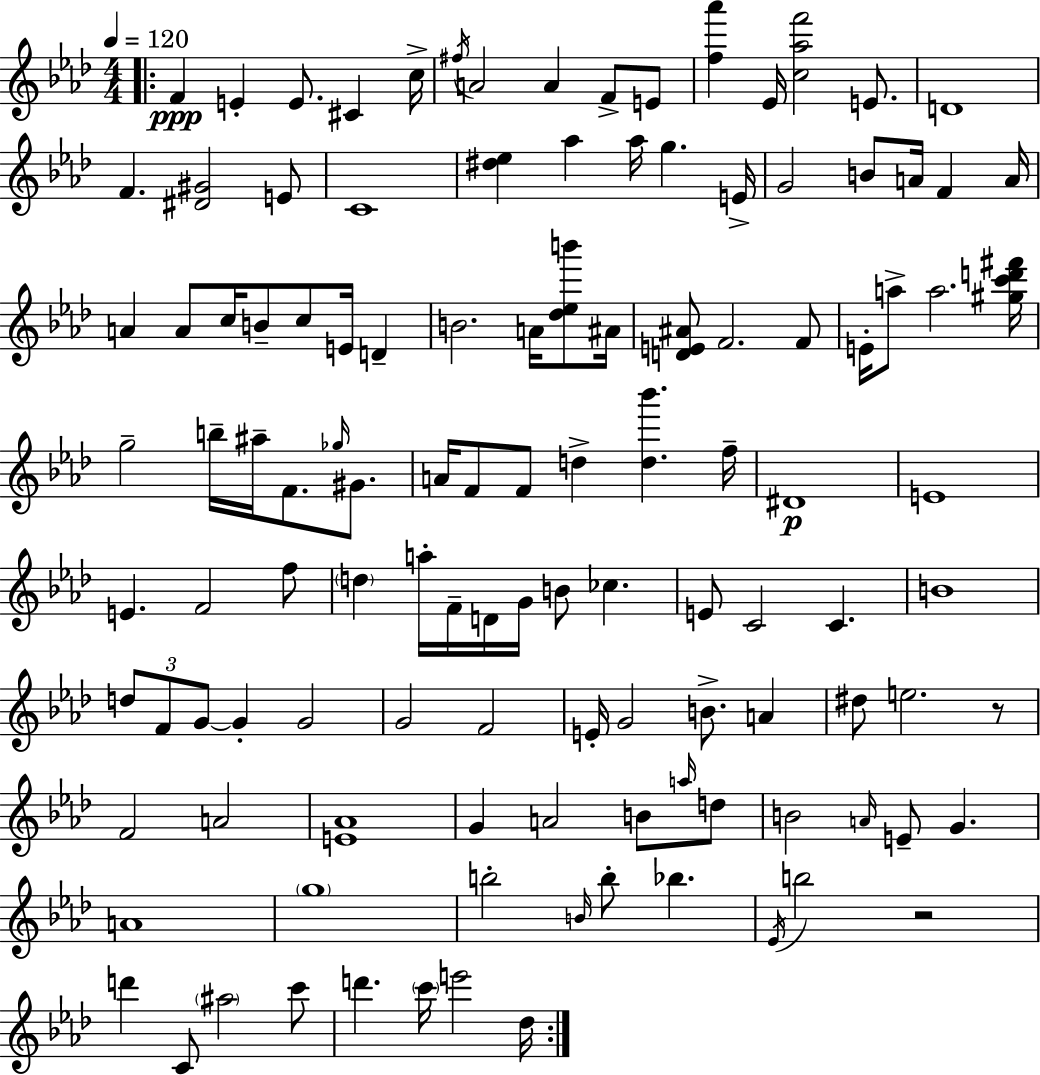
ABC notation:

X:1
T:
M:4/4
L:1/8
Q:1/4=120
K:Ab
|: !ppp!F2 .=E2 =E3/2 ^C2 !accent!=c/2 | {/^f/2} =A4 =A2 !accent!=F =E | [fa']2 E/2 [caf']4 =E3/2 | =D8 |
F3 [^D^G]4 =E | C8 | [^de]2 a2 a/2 g3 !accent!=E/2 | G4 =B =A/2 F2 =A/2 |
=A2 =A c/2 !tenuto!=B c =E/2 !tenuto!=D2 | =B6 =A/2 [de=b'] ^A/2 | [=D=E^A] F6 F | .=E/2 !accent!=a =a6 [^gc'=d'^f']/2 |
!tenuto!g4 !tenuto!=b/2 !tenuto!^a/2 F3/2 {_g/2} ^G3/2 | =A/2 F F !accent!=d2 [=db']3 !tenuto!f/2 | !p!^D8 | =E8 |
=E3 F4 f | =d2 .=a/2 !tenuto!F/2 =D/2 G/2 =B _c3 | =E C4 C3 | =B8 |
(3=d F G- .G2 G4 | G4 F4 | .=E/2 G4 !accent!=B3/2 =A2 | ^d =e6 z |
F4 =A4 | [=EA]8 | G2 =A4 =B {=a/2} =d | =B4 {=A/2} !tenuto!=E G3 |
=A8 | g8 | .=b4 {=B/2} .=b _b3 | {/E/2} =b4 z4 |
=d'2 C ^a4 c' | =d'3 c'/2 =e'4 _d/2 :|